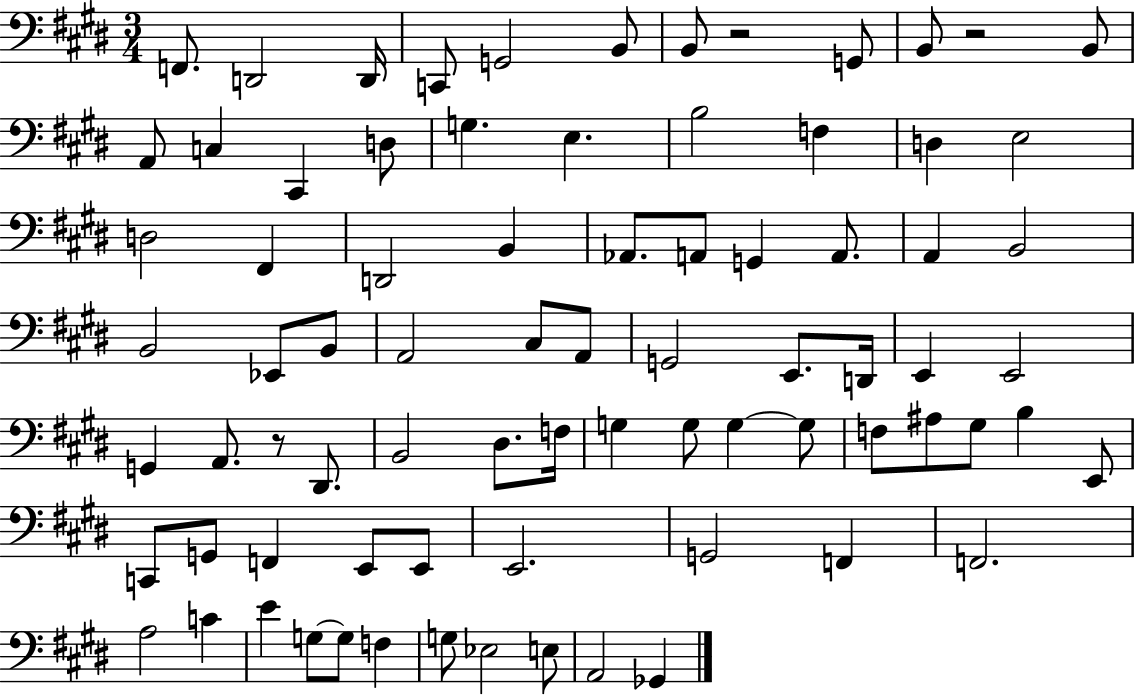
{
  \clef bass
  \numericTimeSignature
  \time 3/4
  \key e \major
  f,8. d,2 d,16 | c,8 g,2 b,8 | b,8 r2 g,8 | b,8 r2 b,8 | \break a,8 c4 cis,4 d8 | g4. e4. | b2 f4 | d4 e2 | \break d2 fis,4 | d,2 b,4 | aes,8. a,8 g,4 a,8. | a,4 b,2 | \break b,2 ees,8 b,8 | a,2 cis8 a,8 | g,2 e,8. d,16 | e,4 e,2 | \break g,4 a,8. r8 dis,8. | b,2 dis8. f16 | g4 g8 g4~ g8 | f8 ais8 gis8 b4 e,8 | \break c,8 g,8 f,4 e,8 e,8 | e,2. | g,2 f,4 | f,2. | \break a2 c'4 | e'4 g8~ g8 f4 | g8 ees2 e8 | a,2 ges,4 | \break \bar "|."
}